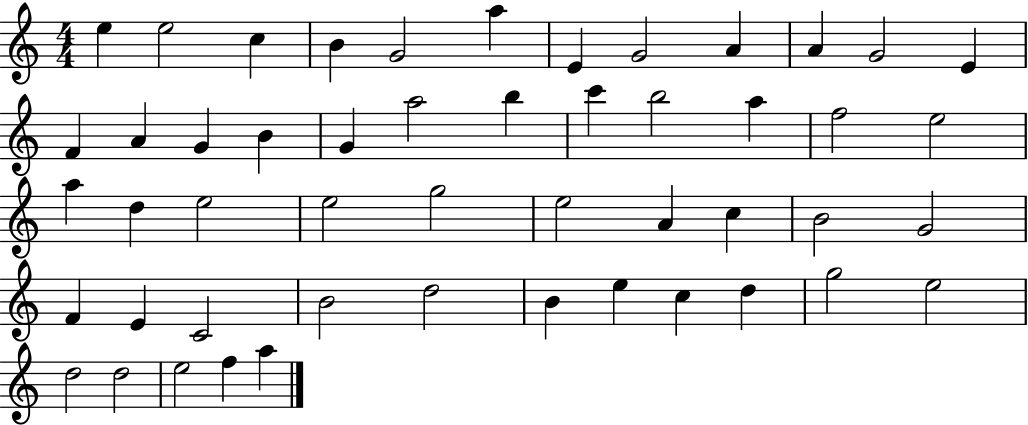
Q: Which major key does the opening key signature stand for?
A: C major